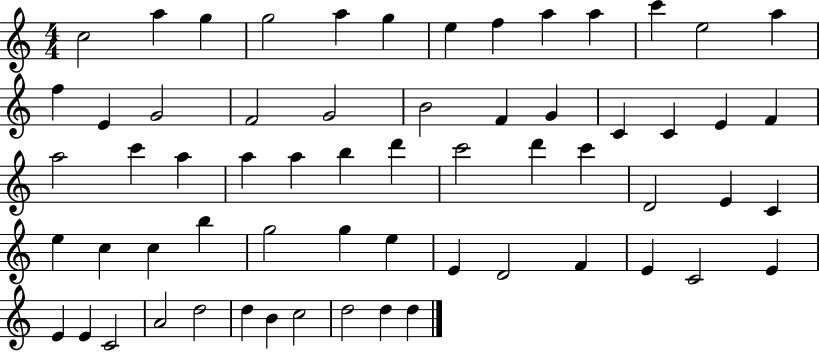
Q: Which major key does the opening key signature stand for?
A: C major